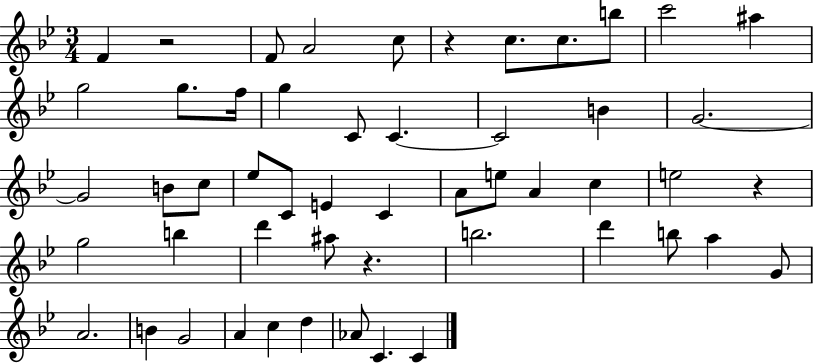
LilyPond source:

{
  \clef treble
  \numericTimeSignature
  \time 3/4
  \key bes \major
  f'4 r2 | f'8 a'2 c''8 | r4 c''8. c''8. b''8 | c'''2 ais''4 | \break g''2 g''8. f''16 | g''4 c'8 c'4.~ | c'2 b'4 | g'2.~ | \break g'2 b'8 c''8 | ees''8 c'8 e'4 c'4 | a'8 e''8 a'4 c''4 | e''2 r4 | \break g''2 b''4 | d'''4 ais''8 r4. | b''2. | d'''4 b''8 a''4 g'8 | \break a'2. | b'4 g'2 | a'4 c''4 d''4 | aes'8 c'4. c'4 | \break \bar "|."
}